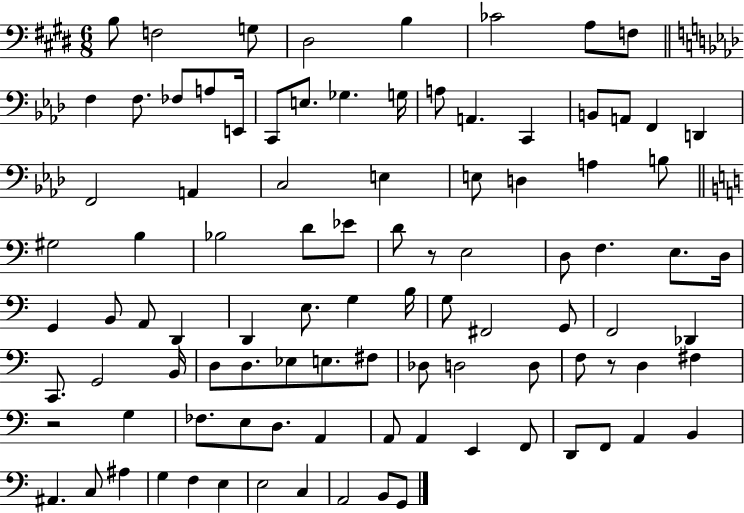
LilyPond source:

{
  \clef bass
  \numericTimeSignature
  \time 6/8
  \key e \major
  b8 f2 g8 | dis2 b4 | ces'2 a8 f8 | \bar "||" \break \key aes \major f4 f8. fes8 a8 e,16 | c,8 e8. ges4. g16 | a8 a,4. c,4 | b,8 a,8 f,4 d,4 | \break f,2 a,4 | c2 e4 | e8 d4 a4 b8 | \bar "||" \break \key c \major gis2 b4 | bes2 d'8 ees'8 | d'8 r8 e2 | d8 f4. e8. d16 | \break g,4 b,8 a,8 d,4 | d,4 e8. g4 b16 | g8 fis,2 g,8 | f,2 des,4 | \break c,8. g,2 b,16 | d8 d8. ees8 e8. fis8 | des8 d2 d8 | f8 r8 d4 fis4 | \break r2 g4 | fes8. e8 d8. a,4 | a,8 a,4 e,4 f,8 | d,8 f,8 a,4 b,4 | \break ais,4. c8 ais4 | g4 f4 e4 | e2 c4 | a,2 b,8 g,8 | \break \bar "|."
}